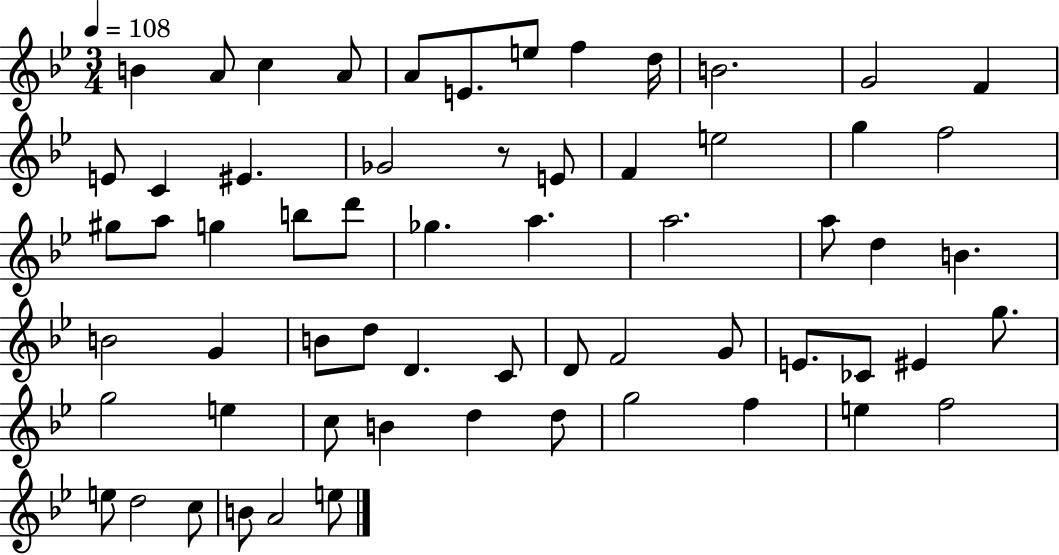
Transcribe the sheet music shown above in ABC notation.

X:1
T:
M:3/4
L:1/8
Q:1/4=108
K:Bb
=B2 A c2 A | A =E3/2 =e f2 d/2 | =B6 | G4 F2 |
=E C2 ^E3 | _G4 z =E | F2 =e4 | g2 f4 |
^g a =g2 =b d' | _g3 a3 | a6 | a d2 =B3 |
=B4 G2 | =B d D3 C | D F4 G | =E3/2 _C ^E2 g3/2 |
g4 =e2 | c =B2 d2 d | g4 f2 | =e2 f4 |
=e d4 c | =B A4 =e |]